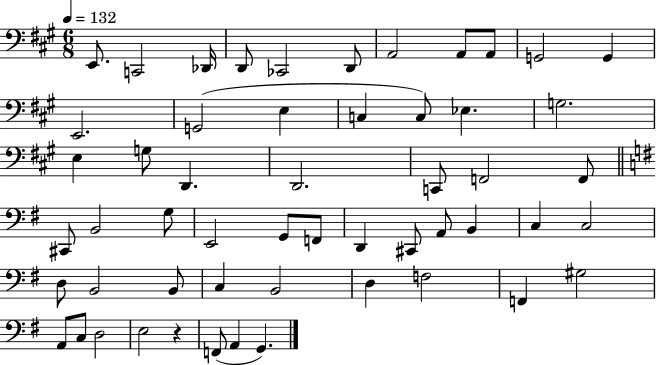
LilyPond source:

{
  \clef bass
  \numericTimeSignature
  \time 6/8
  \key a \major
  \tempo 4 = 132
  e,8. c,2 des,16 | d,8 ces,2 d,8 | a,2 a,8 a,8 | g,2 g,4 | \break e,2. | g,2( e4 | c4 c8) ees4. | g2. | \break e4 g8 d,4. | d,2. | c,8 f,2 f,8 | \bar "||" \break \key g \major cis,8 b,2 g8 | e,2 g,8 f,8 | d,4 cis,8 a,8 b,4 | c4 c2 | \break d8 b,2 b,8 | c4 b,2 | d4 f2 | f,4 gis2 | \break a,8 c8 d2 | e2 r4 | f,8( a,4 g,4.) | \bar "|."
}